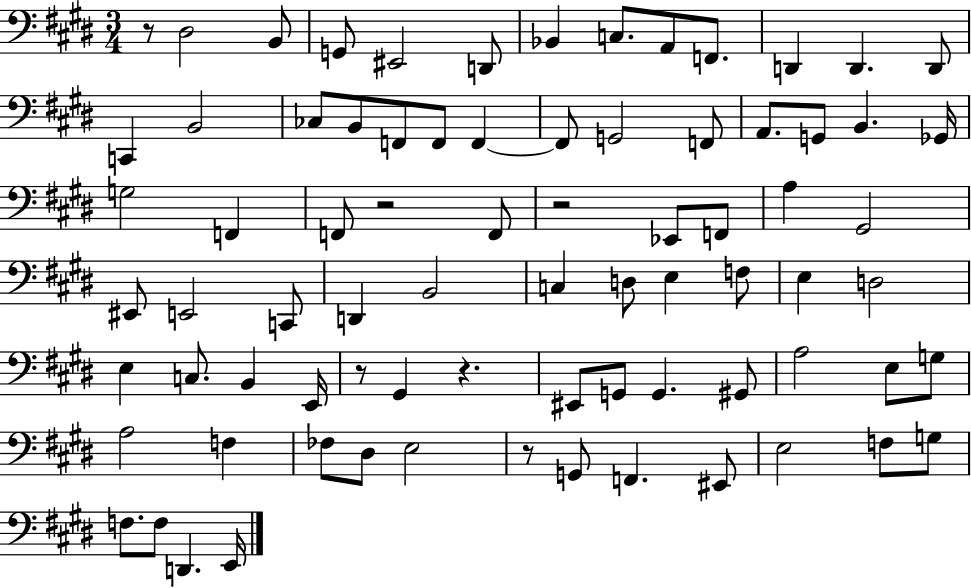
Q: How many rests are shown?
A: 6